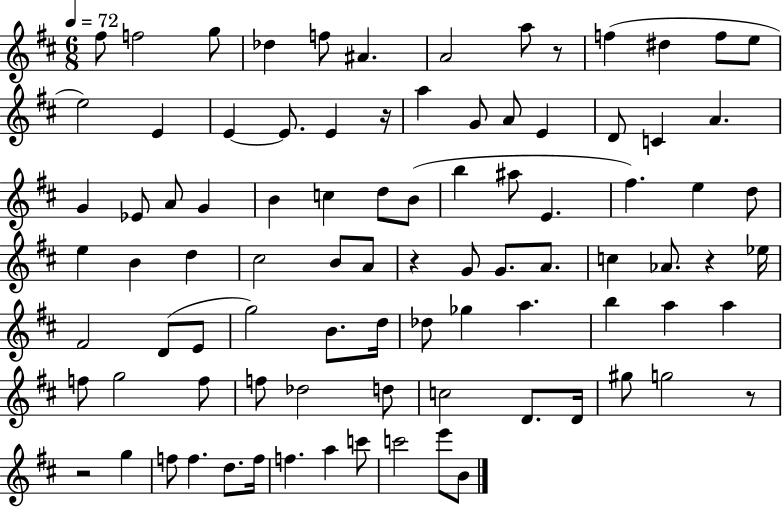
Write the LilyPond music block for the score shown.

{
  \clef treble
  \numericTimeSignature
  \time 6/8
  \key d \major
  \tempo 4 = 72
  fis''8 f''2 g''8 | des''4 f''8 ais'4. | a'2 a''8 r8 | f''4( dis''4 f''8 e''8 | \break e''2) e'4 | e'4~ e'8. e'4 r16 | a''4 g'8 a'8 e'4 | d'8 c'4 a'4. | \break g'4 ees'8 a'8 g'4 | b'4 c''4 d''8 b'8( | b''4 ais''8 e'4. | fis''4.) e''4 d''8 | \break e''4 b'4 d''4 | cis''2 b'8 a'8 | r4 g'8 g'8. a'8. | c''4 aes'8. r4 ees''16 | \break fis'2 d'8( e'8 | g''2) b'8. d''16 | des''8 ges''4 a''4. | b''4 a''4 a''4 | \break f''8 g''2 f''8 | f''8 des''2 d''8 | c''2 d'8. d'16 | gis''8 g''2 r8 | \break r2 g''4 | f''8 f''4. d''8. f''16 | f''4. a''4 c'''8 | c'''2 e'''8 b'8 | \break \bar "|."
}